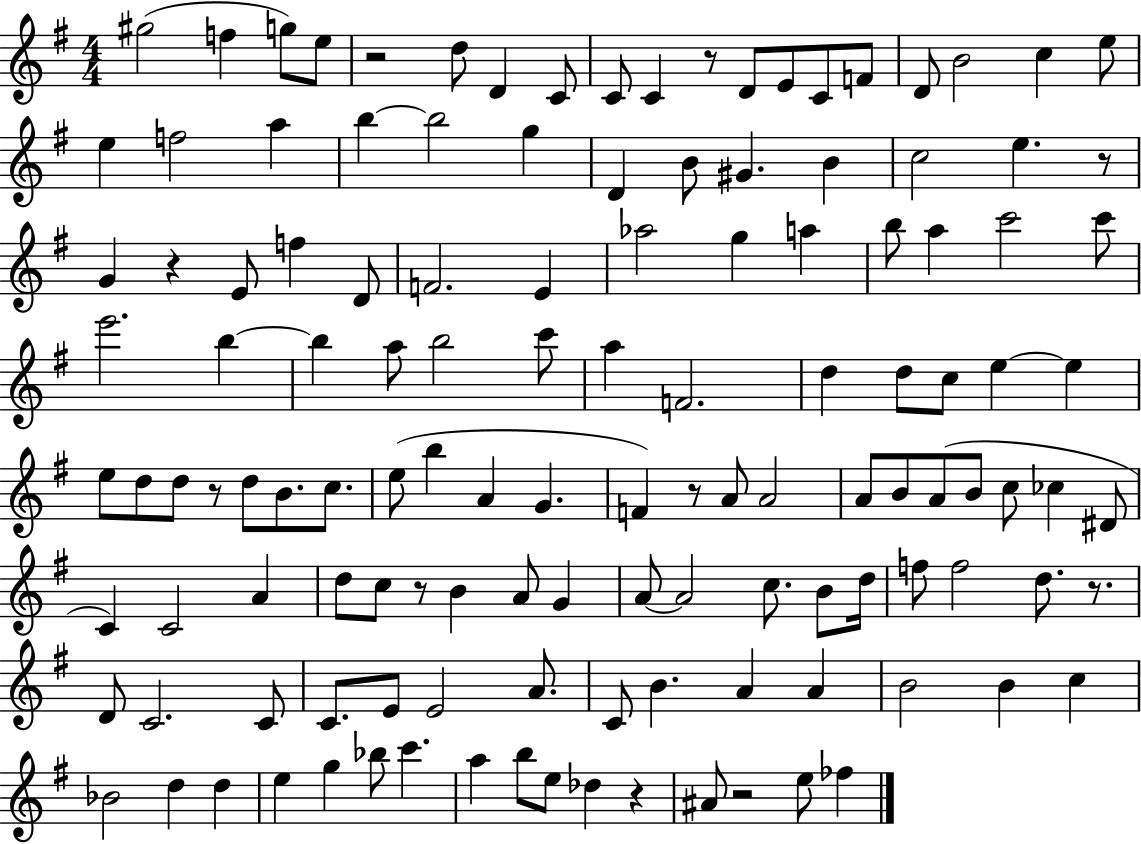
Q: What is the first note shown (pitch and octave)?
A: G#5